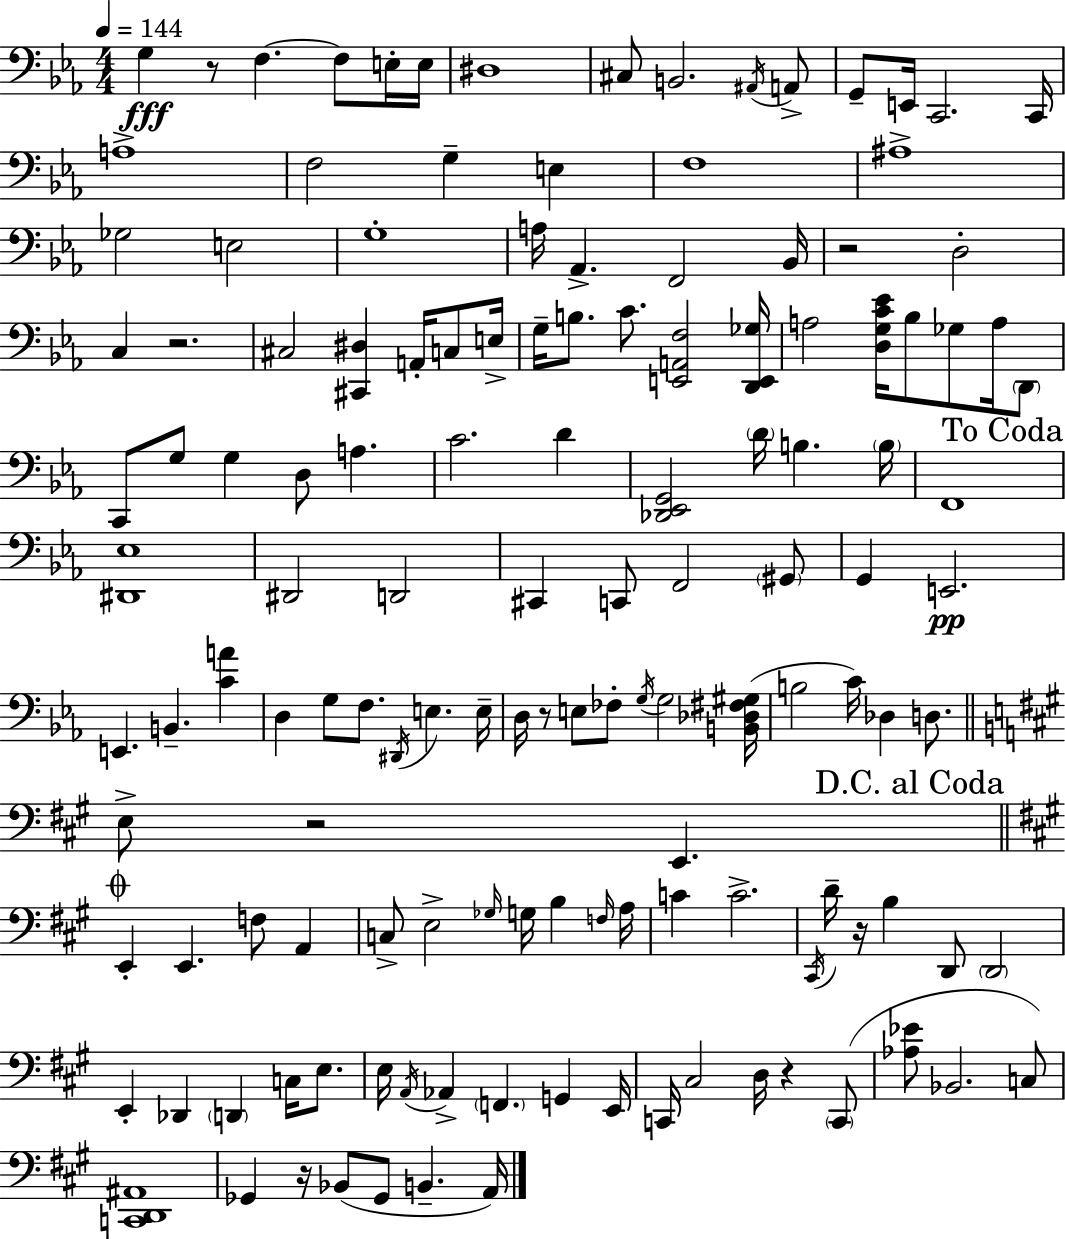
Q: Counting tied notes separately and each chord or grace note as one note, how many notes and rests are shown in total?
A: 137